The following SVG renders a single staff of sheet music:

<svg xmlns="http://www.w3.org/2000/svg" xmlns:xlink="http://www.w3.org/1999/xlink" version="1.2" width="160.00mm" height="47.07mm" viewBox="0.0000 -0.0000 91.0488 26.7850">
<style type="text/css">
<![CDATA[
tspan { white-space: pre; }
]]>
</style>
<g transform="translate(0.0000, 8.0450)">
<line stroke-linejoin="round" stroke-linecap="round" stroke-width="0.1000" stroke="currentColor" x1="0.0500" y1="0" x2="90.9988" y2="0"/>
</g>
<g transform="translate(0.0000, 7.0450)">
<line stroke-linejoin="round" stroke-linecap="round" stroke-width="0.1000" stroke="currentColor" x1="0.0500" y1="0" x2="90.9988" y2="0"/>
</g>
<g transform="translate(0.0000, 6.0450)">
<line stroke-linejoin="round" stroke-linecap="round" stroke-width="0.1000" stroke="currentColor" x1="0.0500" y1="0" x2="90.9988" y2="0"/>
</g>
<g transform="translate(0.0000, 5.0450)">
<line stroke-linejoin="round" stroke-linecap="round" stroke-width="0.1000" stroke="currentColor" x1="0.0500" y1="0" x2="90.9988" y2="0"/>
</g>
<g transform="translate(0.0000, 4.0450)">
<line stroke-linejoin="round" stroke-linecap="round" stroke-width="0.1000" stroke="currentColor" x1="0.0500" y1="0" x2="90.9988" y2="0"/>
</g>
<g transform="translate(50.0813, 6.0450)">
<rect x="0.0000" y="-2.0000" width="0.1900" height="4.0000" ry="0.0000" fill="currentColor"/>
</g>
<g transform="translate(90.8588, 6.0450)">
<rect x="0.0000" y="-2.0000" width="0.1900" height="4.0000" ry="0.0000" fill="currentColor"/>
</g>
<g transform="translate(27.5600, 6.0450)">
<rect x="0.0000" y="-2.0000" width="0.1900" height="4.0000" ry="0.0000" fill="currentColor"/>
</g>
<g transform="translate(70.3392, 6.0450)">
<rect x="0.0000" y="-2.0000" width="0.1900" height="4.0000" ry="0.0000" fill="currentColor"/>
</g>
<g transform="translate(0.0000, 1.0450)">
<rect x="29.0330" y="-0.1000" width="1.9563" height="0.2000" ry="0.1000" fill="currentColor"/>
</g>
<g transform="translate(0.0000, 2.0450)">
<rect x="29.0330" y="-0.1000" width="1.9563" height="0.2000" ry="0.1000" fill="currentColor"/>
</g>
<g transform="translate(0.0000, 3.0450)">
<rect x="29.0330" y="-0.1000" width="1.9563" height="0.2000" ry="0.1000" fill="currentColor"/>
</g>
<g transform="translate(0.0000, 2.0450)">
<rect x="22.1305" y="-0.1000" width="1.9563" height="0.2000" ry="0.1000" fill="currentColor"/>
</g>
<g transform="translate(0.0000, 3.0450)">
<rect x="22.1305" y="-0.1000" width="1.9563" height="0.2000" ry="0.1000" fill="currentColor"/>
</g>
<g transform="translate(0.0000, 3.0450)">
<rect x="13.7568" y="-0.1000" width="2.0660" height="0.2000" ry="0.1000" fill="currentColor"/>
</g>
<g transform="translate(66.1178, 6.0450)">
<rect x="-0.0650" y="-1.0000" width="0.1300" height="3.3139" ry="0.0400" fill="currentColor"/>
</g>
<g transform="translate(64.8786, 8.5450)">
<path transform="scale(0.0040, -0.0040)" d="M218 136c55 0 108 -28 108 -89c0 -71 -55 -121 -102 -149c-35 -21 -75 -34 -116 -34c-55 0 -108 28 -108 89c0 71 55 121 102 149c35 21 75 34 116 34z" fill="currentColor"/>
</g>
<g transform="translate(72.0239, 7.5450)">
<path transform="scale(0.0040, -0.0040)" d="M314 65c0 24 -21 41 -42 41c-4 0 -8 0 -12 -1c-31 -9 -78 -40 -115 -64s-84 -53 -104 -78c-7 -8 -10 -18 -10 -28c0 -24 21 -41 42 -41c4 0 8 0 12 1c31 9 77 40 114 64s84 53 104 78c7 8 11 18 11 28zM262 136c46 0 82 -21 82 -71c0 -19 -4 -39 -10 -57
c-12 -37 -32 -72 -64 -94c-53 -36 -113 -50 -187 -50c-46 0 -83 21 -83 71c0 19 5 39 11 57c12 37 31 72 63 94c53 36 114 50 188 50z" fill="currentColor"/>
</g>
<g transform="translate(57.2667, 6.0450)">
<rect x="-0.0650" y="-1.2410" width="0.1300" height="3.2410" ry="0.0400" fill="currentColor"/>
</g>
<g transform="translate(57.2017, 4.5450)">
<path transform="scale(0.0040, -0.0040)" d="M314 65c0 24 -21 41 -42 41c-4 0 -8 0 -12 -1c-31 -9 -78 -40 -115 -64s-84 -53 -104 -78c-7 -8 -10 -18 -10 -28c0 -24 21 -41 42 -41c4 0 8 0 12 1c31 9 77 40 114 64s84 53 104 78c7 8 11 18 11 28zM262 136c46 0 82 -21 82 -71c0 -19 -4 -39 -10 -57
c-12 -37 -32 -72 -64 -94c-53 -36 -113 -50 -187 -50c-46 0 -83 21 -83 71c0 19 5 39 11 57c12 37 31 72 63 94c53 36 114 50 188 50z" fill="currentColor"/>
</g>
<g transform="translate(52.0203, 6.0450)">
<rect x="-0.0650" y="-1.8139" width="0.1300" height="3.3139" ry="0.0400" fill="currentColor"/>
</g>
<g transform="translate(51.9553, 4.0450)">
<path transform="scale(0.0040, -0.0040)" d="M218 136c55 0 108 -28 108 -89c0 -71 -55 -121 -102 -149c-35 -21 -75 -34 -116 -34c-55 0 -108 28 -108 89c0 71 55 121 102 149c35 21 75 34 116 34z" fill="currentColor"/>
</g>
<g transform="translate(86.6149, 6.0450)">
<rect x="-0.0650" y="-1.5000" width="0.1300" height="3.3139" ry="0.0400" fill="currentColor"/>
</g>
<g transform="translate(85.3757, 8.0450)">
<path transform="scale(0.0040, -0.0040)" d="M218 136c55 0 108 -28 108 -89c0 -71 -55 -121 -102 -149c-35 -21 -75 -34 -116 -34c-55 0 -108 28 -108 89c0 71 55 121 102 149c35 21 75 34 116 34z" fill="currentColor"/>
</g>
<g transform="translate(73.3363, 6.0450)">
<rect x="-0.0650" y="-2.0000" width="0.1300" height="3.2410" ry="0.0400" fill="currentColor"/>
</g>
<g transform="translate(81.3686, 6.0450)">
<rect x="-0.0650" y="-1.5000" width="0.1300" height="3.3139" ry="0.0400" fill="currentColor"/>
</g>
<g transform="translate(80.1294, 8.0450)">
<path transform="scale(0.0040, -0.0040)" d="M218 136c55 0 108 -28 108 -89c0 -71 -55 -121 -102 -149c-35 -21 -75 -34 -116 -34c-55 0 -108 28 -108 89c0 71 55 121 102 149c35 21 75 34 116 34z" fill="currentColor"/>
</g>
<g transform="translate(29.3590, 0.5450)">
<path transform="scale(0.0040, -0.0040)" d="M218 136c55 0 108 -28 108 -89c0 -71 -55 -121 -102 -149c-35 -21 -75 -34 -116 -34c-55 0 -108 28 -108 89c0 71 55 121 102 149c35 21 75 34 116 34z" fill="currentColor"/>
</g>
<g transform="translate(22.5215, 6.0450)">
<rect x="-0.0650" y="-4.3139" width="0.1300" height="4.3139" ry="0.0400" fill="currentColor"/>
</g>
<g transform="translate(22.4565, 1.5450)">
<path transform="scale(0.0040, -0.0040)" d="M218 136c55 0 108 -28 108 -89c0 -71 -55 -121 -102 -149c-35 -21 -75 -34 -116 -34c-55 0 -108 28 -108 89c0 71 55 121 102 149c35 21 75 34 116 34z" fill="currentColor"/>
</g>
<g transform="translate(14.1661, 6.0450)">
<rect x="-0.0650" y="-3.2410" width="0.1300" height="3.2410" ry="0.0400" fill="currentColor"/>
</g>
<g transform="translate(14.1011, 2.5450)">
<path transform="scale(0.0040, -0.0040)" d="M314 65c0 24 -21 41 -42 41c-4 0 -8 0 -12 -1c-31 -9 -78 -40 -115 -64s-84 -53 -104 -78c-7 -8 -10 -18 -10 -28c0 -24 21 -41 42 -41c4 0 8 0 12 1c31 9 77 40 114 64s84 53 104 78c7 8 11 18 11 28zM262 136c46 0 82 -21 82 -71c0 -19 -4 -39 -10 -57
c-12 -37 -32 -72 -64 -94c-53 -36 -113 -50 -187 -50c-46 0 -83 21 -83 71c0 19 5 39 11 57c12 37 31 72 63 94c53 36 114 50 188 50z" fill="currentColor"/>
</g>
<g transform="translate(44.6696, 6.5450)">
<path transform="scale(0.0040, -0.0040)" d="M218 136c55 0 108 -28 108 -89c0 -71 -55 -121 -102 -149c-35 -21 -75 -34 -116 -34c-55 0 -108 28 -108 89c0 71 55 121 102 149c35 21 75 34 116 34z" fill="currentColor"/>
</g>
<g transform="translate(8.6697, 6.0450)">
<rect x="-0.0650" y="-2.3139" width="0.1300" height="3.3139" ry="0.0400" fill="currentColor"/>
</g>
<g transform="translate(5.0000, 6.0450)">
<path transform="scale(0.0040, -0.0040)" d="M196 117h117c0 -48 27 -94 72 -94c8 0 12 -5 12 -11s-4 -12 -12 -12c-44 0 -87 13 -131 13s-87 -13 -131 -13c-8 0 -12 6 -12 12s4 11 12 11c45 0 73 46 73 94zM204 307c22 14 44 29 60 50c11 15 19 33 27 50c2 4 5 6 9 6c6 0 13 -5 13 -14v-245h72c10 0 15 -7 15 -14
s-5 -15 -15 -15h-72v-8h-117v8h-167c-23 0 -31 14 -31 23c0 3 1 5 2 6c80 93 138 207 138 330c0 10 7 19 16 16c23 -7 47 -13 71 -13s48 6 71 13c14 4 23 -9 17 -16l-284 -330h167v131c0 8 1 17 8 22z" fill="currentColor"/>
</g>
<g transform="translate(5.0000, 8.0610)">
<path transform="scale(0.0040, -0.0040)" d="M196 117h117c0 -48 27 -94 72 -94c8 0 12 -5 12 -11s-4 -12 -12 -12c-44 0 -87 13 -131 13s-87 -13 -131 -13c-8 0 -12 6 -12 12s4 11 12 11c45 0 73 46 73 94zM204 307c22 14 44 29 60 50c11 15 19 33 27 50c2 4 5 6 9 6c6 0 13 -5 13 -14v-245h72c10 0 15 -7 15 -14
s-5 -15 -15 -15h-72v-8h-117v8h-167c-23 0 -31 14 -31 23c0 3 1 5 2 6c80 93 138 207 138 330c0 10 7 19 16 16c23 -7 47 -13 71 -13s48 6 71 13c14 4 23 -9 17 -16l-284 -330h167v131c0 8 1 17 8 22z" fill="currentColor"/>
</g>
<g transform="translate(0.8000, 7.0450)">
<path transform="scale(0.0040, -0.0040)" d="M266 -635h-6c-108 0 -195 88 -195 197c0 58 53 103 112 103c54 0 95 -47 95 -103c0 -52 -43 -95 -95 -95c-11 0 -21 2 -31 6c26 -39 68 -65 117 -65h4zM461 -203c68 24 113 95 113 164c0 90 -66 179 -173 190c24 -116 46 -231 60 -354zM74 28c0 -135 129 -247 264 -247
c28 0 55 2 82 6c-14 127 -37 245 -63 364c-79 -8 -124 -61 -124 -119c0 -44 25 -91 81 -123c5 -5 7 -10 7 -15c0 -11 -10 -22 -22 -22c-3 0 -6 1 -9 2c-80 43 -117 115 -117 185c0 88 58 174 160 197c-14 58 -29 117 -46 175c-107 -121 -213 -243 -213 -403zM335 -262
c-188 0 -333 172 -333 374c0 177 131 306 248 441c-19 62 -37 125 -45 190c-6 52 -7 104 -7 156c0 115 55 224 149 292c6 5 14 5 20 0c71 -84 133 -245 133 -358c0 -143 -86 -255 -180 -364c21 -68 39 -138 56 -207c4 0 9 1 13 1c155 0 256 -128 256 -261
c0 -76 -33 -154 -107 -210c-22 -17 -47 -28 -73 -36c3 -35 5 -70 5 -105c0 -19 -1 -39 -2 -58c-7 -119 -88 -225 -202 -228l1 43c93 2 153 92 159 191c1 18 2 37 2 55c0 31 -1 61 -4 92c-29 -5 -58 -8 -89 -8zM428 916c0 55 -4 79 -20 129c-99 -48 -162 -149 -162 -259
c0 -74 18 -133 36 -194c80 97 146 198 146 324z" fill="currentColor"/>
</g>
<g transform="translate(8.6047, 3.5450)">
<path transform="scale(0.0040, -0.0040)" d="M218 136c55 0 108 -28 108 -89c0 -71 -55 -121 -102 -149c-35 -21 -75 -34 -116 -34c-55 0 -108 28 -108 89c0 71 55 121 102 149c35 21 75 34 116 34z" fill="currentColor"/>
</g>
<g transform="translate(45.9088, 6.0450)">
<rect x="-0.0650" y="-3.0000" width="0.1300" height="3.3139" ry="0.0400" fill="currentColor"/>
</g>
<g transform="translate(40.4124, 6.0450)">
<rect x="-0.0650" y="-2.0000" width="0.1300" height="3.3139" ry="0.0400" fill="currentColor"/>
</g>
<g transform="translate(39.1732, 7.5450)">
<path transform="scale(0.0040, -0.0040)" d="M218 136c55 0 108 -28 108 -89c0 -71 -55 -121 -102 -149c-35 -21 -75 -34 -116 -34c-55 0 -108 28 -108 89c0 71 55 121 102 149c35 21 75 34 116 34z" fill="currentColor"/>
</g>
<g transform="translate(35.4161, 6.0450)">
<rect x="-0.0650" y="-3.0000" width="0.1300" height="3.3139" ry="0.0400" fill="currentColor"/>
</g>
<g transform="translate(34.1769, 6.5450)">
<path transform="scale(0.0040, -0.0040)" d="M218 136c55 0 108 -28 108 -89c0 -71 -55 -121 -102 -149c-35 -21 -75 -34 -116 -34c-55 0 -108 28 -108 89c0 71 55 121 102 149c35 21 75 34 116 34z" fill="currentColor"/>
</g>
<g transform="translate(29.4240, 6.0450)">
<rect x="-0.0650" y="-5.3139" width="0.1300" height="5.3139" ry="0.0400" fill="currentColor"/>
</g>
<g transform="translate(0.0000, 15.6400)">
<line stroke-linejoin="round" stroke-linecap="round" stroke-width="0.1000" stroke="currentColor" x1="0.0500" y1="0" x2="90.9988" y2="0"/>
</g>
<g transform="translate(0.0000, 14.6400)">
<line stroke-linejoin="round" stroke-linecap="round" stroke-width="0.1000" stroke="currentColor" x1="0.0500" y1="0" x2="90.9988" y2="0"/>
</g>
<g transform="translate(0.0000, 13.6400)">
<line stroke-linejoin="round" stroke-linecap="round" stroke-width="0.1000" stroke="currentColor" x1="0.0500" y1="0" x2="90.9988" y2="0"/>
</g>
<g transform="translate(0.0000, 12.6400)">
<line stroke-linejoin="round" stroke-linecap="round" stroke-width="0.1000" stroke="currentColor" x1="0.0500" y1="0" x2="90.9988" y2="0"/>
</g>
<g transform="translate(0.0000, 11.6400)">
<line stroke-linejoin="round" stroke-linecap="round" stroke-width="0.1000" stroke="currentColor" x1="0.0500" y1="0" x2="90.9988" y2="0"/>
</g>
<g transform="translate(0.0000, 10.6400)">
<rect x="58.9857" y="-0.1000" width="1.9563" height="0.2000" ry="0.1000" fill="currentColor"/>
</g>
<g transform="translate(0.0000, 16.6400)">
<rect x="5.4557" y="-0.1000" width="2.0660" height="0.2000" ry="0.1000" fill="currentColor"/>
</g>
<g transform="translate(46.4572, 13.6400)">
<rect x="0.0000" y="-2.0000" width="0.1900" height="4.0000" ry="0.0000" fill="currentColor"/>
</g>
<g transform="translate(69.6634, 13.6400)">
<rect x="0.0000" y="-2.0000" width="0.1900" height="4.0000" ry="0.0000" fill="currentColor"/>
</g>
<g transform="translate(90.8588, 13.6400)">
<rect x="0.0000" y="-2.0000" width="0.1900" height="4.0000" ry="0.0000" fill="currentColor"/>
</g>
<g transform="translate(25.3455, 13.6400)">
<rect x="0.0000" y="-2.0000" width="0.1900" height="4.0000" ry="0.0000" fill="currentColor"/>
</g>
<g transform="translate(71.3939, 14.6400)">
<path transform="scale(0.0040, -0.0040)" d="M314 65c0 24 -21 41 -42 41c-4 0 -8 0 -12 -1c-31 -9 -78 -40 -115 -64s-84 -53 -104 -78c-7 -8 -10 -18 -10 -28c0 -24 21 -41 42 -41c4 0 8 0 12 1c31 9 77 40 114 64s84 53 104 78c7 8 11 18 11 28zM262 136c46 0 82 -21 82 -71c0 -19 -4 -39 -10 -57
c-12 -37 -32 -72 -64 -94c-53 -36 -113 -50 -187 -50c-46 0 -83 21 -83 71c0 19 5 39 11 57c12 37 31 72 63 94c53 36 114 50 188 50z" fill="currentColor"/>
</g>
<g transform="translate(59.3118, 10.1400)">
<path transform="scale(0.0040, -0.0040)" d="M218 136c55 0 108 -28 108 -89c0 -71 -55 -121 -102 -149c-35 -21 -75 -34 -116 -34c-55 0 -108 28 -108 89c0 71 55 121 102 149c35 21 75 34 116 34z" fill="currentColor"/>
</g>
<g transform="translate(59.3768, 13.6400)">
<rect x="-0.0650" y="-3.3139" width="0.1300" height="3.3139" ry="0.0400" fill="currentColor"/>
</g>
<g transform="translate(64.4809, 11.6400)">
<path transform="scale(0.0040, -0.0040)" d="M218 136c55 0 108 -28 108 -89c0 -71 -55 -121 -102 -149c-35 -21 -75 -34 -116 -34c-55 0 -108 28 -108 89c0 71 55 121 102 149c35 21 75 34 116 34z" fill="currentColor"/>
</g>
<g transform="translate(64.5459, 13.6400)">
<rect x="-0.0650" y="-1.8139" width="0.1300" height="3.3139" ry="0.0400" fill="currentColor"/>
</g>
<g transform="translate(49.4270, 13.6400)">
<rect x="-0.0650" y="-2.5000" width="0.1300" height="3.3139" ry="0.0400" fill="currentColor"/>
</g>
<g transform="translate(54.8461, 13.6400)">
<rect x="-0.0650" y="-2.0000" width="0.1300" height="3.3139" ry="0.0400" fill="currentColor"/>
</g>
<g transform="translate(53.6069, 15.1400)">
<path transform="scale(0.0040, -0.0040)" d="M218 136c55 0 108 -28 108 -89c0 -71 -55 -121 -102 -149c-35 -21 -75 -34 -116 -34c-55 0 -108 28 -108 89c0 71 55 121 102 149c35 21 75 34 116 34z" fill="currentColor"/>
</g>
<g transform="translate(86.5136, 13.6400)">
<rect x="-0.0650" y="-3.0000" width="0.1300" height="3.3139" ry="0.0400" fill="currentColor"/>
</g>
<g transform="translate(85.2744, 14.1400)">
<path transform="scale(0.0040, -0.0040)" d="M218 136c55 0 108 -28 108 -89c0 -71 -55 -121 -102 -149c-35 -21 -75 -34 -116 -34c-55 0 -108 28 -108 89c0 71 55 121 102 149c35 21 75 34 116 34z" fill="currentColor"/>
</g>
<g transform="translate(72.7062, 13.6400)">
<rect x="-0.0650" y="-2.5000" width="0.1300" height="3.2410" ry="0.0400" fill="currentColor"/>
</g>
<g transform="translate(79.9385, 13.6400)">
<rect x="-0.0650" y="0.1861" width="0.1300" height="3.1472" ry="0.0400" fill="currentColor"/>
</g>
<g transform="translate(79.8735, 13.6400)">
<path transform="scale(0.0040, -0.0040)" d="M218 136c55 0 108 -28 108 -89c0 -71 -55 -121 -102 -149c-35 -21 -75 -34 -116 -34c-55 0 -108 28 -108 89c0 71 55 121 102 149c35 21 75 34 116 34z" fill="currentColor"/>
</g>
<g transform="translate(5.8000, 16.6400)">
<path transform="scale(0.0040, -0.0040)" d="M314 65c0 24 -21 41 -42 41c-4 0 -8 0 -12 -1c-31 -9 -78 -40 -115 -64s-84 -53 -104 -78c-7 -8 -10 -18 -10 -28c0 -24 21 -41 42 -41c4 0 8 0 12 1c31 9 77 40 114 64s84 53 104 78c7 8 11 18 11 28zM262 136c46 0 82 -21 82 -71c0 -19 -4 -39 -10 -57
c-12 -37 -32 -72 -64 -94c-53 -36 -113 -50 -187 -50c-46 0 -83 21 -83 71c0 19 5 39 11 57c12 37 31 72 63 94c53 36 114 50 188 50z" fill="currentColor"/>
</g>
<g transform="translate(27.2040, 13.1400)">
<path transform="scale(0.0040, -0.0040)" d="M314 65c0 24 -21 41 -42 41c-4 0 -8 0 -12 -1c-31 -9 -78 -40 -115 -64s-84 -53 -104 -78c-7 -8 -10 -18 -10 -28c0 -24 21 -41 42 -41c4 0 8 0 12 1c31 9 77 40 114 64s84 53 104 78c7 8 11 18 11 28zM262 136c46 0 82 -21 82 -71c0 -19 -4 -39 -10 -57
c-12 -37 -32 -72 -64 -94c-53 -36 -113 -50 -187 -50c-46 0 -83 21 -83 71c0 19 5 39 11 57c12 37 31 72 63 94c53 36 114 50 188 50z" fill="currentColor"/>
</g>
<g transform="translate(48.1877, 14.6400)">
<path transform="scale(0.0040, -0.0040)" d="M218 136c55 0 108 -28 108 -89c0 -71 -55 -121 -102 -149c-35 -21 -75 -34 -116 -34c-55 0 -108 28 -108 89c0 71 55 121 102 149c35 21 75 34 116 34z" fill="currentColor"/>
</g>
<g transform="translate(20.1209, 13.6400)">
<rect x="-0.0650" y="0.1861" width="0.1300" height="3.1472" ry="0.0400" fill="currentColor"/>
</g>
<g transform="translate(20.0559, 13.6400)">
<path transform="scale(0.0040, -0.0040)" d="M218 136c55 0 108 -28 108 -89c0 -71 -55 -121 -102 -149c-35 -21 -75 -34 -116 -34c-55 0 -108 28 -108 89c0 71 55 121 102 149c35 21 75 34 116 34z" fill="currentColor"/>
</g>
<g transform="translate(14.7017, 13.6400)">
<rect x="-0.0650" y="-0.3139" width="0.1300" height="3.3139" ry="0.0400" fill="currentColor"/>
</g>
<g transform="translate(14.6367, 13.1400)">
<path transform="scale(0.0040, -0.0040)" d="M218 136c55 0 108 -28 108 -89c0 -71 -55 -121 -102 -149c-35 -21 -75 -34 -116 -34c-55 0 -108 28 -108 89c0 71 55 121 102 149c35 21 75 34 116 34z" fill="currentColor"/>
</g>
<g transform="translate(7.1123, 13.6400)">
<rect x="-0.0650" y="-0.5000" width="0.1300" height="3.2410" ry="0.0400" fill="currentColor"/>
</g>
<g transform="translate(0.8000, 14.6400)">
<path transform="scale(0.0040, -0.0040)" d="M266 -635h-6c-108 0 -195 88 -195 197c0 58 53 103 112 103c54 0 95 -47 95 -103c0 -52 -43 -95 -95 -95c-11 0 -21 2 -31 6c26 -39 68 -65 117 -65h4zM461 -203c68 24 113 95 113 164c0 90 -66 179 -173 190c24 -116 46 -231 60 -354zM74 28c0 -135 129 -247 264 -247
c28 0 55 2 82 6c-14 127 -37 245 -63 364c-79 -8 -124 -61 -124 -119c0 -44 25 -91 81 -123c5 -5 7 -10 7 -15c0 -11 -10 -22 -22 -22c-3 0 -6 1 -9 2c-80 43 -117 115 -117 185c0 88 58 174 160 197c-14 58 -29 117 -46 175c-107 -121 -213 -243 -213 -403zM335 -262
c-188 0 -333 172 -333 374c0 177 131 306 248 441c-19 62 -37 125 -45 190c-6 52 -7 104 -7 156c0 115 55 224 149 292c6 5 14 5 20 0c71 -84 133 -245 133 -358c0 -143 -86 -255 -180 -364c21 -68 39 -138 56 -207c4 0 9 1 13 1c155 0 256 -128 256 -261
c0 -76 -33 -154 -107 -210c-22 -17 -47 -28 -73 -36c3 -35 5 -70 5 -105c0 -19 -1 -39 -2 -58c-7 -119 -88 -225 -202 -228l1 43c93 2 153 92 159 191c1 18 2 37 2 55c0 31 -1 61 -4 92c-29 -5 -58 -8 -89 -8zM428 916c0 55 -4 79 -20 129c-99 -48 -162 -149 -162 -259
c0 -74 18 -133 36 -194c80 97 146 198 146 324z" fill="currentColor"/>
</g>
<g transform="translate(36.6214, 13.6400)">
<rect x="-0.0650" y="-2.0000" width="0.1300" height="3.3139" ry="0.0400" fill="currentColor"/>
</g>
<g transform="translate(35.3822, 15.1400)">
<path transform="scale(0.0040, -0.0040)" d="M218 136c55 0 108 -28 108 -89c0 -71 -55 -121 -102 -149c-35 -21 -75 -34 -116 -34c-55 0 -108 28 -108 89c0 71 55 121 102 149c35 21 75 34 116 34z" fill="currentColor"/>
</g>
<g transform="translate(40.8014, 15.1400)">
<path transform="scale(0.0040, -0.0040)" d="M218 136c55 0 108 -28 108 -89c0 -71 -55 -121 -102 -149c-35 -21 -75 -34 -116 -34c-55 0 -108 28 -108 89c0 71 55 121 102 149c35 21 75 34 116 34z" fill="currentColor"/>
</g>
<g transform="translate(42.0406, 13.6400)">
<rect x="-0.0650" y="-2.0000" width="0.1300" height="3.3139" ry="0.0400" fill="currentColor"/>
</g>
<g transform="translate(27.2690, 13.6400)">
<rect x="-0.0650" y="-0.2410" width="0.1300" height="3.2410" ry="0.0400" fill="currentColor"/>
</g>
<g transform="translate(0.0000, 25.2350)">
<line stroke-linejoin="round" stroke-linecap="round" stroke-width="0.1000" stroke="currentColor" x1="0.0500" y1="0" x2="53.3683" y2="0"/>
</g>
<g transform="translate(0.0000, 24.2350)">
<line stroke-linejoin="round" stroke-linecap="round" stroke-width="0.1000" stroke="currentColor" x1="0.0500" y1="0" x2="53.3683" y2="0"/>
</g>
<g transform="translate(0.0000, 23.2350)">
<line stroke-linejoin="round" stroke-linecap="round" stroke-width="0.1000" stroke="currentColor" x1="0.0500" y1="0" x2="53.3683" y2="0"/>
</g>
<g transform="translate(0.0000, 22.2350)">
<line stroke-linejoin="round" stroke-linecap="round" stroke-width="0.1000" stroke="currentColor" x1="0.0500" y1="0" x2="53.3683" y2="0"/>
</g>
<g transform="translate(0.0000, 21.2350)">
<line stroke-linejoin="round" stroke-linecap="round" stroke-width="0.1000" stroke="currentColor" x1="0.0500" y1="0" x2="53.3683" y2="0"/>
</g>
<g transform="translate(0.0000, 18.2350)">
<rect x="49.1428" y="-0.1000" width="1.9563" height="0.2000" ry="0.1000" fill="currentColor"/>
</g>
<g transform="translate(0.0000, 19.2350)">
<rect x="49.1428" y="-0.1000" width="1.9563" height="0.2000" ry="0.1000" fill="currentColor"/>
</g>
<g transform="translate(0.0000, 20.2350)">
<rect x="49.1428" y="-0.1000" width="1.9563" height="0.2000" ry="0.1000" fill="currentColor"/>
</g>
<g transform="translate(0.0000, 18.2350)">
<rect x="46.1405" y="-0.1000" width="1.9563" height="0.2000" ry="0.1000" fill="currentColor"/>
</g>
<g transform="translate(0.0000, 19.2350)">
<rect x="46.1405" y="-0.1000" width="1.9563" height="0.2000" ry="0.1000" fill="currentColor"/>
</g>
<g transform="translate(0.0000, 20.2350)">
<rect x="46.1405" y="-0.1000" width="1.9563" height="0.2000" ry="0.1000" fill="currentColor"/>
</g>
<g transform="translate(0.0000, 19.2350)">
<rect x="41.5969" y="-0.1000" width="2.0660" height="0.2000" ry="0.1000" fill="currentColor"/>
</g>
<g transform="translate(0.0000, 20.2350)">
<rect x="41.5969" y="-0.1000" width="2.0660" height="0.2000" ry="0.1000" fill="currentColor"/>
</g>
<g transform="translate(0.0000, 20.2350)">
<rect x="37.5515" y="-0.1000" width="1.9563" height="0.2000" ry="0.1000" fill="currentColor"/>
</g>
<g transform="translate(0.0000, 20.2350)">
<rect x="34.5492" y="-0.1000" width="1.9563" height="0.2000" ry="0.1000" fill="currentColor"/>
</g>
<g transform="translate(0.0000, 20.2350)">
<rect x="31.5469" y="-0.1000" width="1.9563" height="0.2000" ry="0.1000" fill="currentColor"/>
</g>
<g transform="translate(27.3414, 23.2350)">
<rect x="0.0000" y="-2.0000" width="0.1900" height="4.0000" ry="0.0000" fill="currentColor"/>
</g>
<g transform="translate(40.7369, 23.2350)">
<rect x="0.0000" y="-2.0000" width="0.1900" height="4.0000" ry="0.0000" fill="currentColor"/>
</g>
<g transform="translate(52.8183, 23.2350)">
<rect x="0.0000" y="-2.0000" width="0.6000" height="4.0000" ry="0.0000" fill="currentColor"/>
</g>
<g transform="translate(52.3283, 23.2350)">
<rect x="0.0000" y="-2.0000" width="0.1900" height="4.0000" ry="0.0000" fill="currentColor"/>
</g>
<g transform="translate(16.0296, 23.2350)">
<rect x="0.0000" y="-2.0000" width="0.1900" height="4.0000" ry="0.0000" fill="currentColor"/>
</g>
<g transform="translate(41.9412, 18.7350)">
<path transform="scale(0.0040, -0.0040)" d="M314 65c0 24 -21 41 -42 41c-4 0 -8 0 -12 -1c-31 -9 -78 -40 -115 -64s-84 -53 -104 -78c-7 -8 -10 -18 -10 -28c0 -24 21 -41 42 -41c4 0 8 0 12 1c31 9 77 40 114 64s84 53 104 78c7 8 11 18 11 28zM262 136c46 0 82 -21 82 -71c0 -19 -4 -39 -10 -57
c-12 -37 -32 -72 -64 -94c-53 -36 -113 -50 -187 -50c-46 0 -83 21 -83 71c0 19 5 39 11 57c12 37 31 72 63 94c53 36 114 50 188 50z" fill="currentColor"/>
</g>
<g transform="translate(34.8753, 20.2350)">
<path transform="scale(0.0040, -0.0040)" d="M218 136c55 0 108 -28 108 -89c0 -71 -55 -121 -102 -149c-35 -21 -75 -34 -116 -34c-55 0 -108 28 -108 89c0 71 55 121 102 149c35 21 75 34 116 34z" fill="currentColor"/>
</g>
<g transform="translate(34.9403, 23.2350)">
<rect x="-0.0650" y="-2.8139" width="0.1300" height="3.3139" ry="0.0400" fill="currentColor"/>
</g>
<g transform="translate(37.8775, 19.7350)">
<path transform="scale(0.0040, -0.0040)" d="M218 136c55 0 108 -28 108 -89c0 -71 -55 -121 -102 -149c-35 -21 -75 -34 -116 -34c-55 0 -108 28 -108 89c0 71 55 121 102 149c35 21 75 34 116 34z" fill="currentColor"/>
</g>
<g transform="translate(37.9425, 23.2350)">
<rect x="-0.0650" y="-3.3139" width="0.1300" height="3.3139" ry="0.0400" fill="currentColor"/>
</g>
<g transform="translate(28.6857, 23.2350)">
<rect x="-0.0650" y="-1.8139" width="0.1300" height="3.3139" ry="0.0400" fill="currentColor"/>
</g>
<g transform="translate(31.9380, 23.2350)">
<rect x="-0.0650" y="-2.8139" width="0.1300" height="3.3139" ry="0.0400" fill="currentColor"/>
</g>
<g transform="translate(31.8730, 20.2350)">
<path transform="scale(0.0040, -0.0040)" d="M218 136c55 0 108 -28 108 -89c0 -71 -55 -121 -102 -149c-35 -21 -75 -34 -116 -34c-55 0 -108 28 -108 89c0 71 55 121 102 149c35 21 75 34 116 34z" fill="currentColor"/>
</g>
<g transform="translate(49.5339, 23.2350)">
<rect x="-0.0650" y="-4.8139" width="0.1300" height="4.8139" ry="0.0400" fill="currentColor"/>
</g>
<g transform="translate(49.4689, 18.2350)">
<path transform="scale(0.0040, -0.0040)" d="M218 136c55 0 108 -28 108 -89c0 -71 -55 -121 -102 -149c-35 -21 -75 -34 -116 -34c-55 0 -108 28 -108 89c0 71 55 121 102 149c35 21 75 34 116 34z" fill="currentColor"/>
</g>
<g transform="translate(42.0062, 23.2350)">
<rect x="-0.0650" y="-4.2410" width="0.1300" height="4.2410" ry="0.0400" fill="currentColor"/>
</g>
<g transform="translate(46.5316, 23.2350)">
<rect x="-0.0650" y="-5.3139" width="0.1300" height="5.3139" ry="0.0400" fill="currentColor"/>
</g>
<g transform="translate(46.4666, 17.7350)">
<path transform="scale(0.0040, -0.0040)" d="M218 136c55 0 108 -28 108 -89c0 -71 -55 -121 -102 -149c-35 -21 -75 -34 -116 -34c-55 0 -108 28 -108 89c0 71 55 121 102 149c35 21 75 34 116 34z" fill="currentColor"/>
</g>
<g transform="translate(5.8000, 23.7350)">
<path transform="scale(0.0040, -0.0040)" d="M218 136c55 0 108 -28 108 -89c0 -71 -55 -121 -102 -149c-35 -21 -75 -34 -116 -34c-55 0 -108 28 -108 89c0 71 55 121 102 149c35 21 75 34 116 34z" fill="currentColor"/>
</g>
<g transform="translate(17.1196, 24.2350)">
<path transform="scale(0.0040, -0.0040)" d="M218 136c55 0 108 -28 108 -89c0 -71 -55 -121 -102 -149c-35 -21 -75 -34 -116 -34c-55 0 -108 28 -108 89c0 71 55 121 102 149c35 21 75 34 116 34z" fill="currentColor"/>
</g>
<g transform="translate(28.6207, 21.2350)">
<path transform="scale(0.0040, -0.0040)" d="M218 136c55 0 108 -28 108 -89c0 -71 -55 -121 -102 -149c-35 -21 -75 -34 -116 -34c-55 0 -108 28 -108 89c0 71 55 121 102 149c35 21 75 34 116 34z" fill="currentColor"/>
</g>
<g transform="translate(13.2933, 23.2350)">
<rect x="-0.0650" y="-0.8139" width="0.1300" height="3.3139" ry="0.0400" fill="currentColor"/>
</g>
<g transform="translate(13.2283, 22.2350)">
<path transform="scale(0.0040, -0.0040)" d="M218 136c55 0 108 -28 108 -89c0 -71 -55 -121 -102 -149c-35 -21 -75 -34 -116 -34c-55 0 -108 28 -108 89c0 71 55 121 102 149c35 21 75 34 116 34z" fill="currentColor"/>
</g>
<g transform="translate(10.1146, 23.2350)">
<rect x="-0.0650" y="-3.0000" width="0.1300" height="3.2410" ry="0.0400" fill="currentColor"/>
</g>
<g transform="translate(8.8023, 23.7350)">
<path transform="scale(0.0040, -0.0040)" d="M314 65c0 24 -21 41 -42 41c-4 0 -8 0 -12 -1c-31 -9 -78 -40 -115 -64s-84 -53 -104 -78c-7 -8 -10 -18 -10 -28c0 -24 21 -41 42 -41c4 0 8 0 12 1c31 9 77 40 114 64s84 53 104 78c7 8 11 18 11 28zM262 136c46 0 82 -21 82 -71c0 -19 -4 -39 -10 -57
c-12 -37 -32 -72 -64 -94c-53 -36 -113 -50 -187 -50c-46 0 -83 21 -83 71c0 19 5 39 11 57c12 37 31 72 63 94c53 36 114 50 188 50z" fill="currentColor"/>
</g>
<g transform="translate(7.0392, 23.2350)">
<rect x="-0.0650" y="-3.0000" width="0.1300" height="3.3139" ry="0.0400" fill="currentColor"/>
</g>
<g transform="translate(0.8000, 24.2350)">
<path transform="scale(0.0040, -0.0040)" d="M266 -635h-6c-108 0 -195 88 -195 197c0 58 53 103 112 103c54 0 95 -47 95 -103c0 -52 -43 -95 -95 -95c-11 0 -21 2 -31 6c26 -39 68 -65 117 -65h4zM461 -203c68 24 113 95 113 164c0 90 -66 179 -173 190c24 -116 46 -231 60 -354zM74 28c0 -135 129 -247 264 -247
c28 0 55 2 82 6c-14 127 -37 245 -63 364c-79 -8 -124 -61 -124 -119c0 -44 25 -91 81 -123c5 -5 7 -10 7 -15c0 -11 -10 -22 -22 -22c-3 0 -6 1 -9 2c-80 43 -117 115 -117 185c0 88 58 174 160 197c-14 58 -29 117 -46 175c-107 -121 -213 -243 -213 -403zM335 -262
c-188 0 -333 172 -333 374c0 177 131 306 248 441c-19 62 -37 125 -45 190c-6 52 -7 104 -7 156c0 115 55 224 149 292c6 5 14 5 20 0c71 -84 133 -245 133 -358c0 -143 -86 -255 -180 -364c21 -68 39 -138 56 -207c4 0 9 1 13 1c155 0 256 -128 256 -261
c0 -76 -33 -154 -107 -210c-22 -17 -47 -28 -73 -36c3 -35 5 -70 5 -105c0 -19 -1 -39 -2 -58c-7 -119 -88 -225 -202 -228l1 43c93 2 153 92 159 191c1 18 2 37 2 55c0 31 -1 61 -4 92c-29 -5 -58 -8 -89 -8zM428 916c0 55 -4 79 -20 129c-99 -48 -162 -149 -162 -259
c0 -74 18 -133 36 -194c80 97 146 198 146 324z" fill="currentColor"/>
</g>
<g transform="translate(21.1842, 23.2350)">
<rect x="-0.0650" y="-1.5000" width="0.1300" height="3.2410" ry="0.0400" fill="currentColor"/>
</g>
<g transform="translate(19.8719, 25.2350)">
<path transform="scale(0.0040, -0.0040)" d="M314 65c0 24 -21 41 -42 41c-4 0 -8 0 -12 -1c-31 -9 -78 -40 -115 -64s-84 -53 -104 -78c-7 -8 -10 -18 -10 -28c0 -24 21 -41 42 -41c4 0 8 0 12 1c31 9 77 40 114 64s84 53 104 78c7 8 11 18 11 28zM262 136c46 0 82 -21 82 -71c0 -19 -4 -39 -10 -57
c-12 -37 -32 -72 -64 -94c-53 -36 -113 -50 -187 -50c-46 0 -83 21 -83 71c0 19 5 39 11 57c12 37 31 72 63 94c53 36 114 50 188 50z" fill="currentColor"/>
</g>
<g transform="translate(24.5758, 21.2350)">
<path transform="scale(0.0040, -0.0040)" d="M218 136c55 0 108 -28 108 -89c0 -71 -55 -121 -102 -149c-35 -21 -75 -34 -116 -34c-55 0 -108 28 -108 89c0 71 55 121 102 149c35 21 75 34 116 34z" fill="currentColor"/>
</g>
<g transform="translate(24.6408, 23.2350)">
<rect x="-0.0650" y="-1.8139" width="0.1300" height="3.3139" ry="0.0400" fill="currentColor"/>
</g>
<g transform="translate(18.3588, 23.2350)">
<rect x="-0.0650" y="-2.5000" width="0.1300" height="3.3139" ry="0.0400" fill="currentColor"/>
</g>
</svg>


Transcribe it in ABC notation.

X:1
T:
M:4/4
L:1/8
K:C
g2 b4 d'2 | f'2 A2 F2 A2 | f2 e4 D2 | F4 E2 E2 |
C4 c2 B2 | c4 F2 F2 | G2 F2 b2 f2 | G4 B2 A2 |
A2 A4 d2 | G2 E4 f2 | f2 a2 a2 b2 | d'4 f'2 e'2 |]